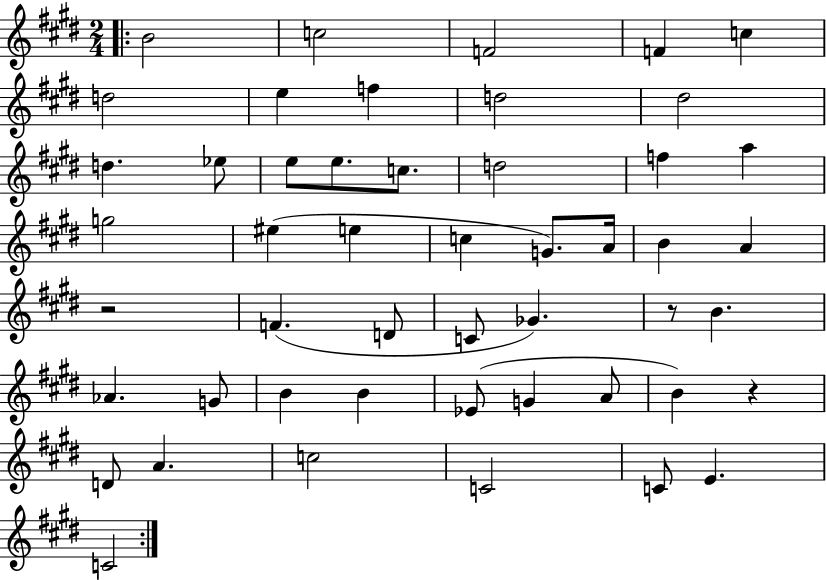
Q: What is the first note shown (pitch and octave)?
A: B4